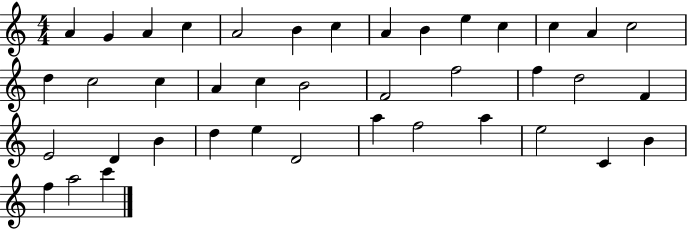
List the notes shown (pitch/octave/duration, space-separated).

A4/q G4/q A4/q C5/q A4/h B4/q C5/q A4/q B4/q E5/q C5/q C5/q A4/q C5/h D5/q C5/h C5/q A4/q C5/q B4/h F4/h F5/h F5/q D5/h F4/q E4/h D4/q B4/q D5/q E5/q D4/h A5/q F5/h A5/q E5/h C4/q B4/q F5/q A5/h C6/q